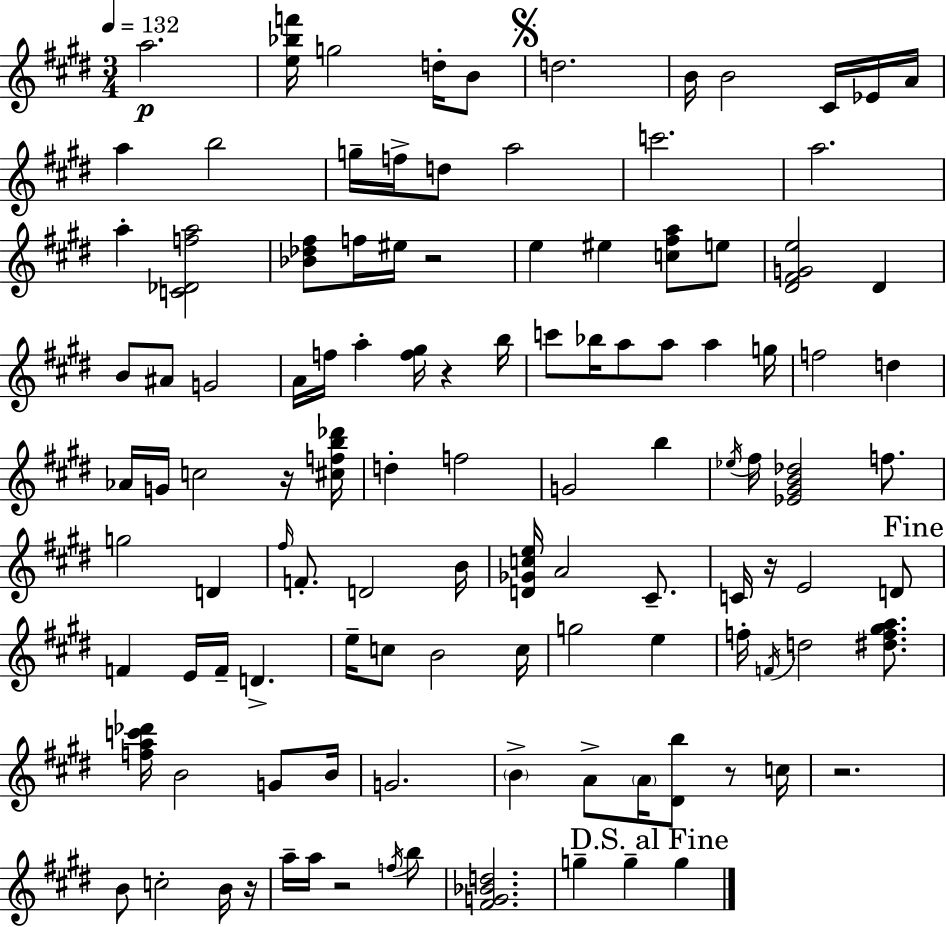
A5/h. [E5,Bb5,F6]/s G5/h D5/s B4/e D5/h. B4/s B4/h C#4/s Eb4/s A4/s A5/q B5/h G5/s F5/s D5/e A5/h C6/h. A5/h. A5/q [C4,Db4,F5,A5]/h [Bb4,Db5,F#5]/e F5/s E#5/s R/h E5/q E#5/q [C5,F#5,A5]/e E5/e [D#4,F#4,G4,E5]/h D#4/q B4/e A#4/e G4/h A4/s F5/s A5/q [F5,G#5]/s R/q B5/s C6/e Bb5/s A5/e A5/e A5/q G5/s F5/h D5/q Ab4/s G4/s C5/h R/s [C#5,F5,B5,Db6]/s D5/q F5/h G4/h B5/q {Eb5/s} F#5/s [Eb4,G#4,B4,Db5]/h F5/e. G5/h D4/q {F#5/s} F4/e. D4/h B4/s [D4,Gb4,C5,E5]/s A4/h C#4/e. C4/s R/s E4/h D4/e F4/q E4/s F4/s D4/q. E5/s C5/e B4/h C5/s G5/h E5/q F5/s {F4/s} D5/h [D#5,F5,G#5,A5]/e. [F5,A5,C6,Db6]/s B4/h G4/e B4/s G4/h. B4/q A4/e A4/s [D#4,B5]/e R/e C5/s R/h. B4/e C5/h B4/s R/s A5/s A5/s R/h {F5/s} B5/e [F#4,G4,Bb4,D5]/h. G5/q G5/q G5/q